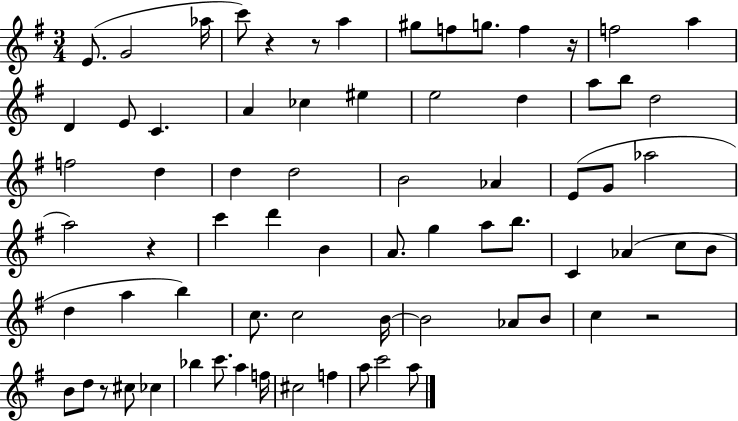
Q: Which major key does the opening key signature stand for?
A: G major